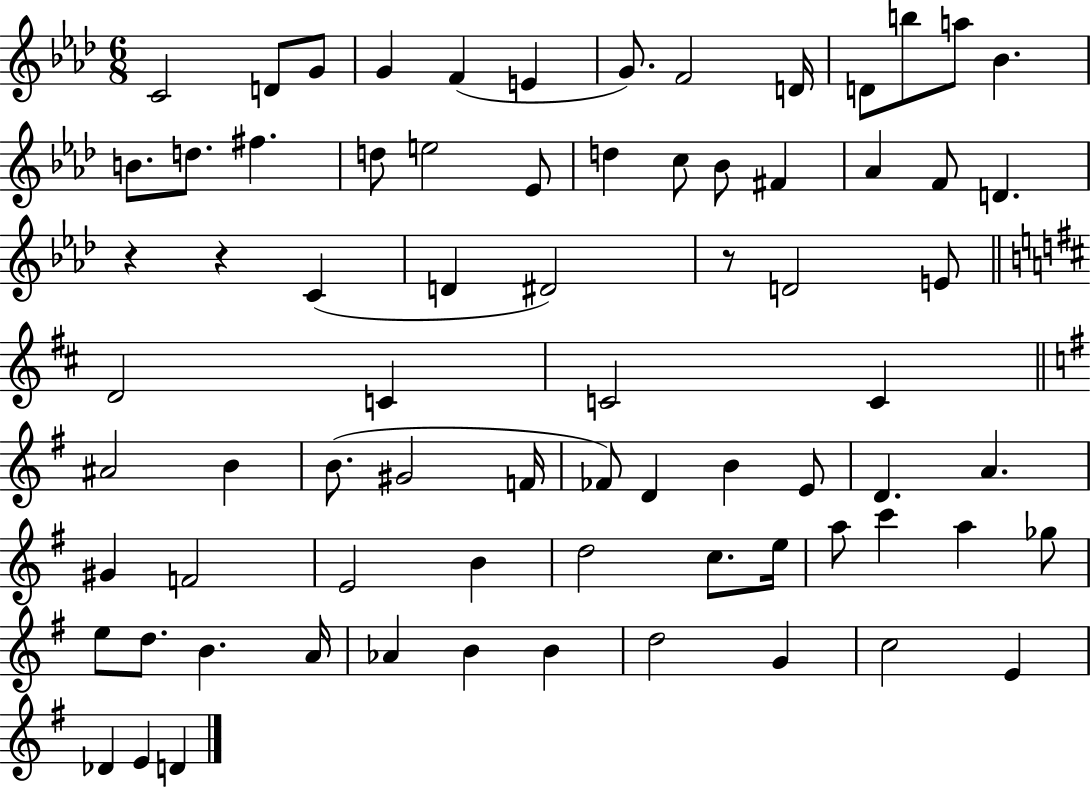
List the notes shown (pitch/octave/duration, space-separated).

C4/h D4/e G4/e G4/q F4/q E4/q G4/e. F4/h D4/s D4/e B5/e A5/e Bb4/q. B4/e. D5/e. F#5/q. D5/e E5/h Eb4/e D5/q C5/e Bb4/e F#4/q Ab4/q F4/e D4/q. R/q R/q C4/q D4/q D#4/h R/e D4/h E4/e D4/h C4/q C4/h C4/q A#4/h B4/q B4/e. G#4/h F4/s Fb4/e D4/q B4/q E4/e D4/q. A4/q. G#4/q F4/h E4/h B4/q D5/h C5/e. E5/s A5/e C6/q A5/q Gb5/e E5/e D5/e. B4/q. A4/s Ab4/q B4/q B4/q D5/h G4/q C5/h E4/q Db4/q E4/q D4/q